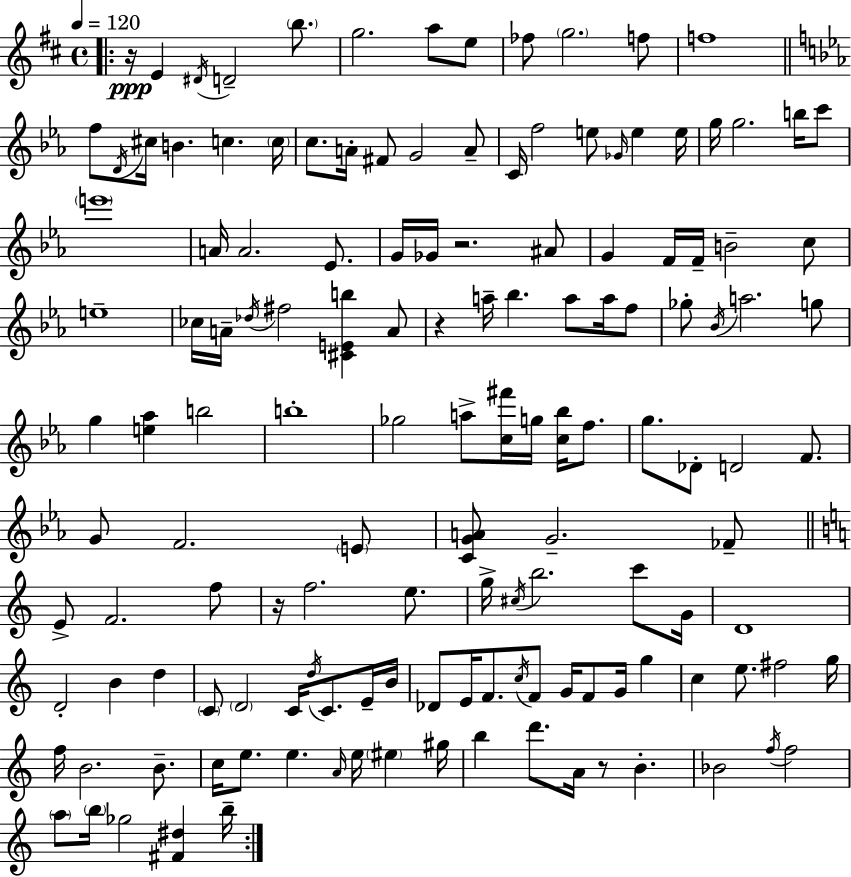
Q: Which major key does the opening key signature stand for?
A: D major